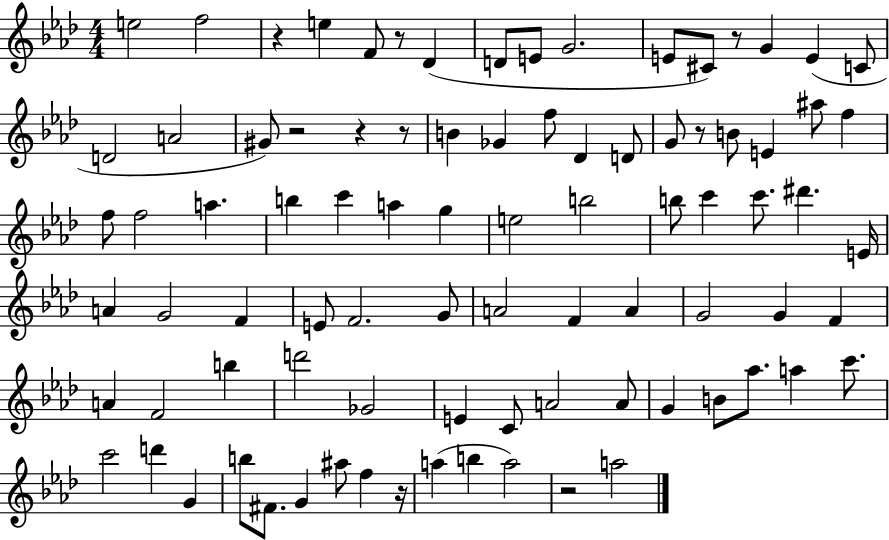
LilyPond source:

{
  \clef treble
  \numericTimeSignature
  \time 4/4
  \key aes \major
  e''2 f''2 | r4 e''4 f'8 r8 des'4( | d'8 e'8 g'2. | e'8 cis'8) r8 g'4 e'4( c'8 | \break d'2 a'2 | gis'8) r2 r4 r8 | b'4 ges'4 f''8 des'4 d'8 | g'8 r8 b'8 e'4 ais''8 f''4 | \break f''8 f''2 a''4. | b''4 c'''4 a''4 g''4 | e''2 b''2 | b''8 c'''4 c'''8. dis'''4. e'16 | \break a'4 g'2 f'4 | e'8 f'2. g'8 | a'2 f'4 a'4 | g'2 g'4 f'4 | \break a'4 f'2 b''4 | d'''2 ges'2 | e'4 c'8 a'2 a'8 | g'4 b'8 aes''8. a''4 c'''8. | \break c'''2 d'''4 g'4 | b''8 fis'8. g'4 ais''8 f''4 r16 | a''4( b''4 a''2) | r2 a''2 | \break \bar "|."
}